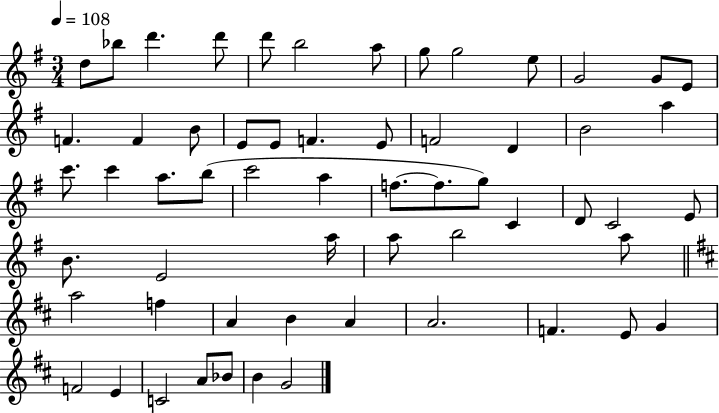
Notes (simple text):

D5/e Bb5/e D6/q. D6/e D6/e B5/h A5/e G5/e G5/h E5/e G4/h G4/e E4/e F4/q. F4/q B4/e E4/e E4/e F4/q. E4/e F4/h D4/q B4/h A5/q C6/e. C6/q A5/e. B5/e C6/h A5/q F5/e. F5/e. G5/e C4/q D4/e C4/h E4/e B4/e. E4/h A5/s A5/e B5/h A5/e A5/h F5/q A4/q B4/q A4/q A4/h. F4/q. E4/e G4/q F4/h E4/q C4/h A4/e Bb4/e B4/q G4/h